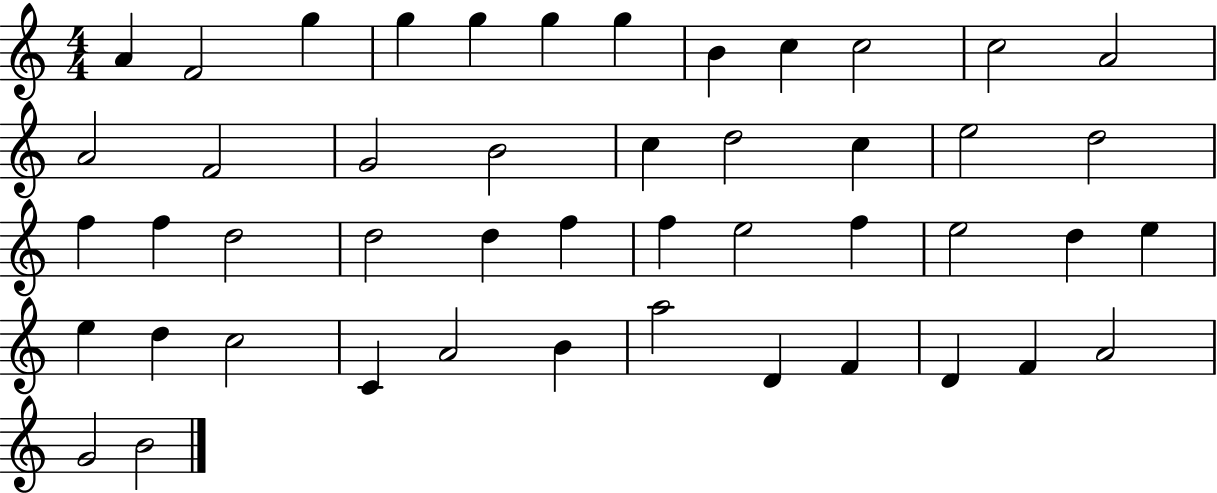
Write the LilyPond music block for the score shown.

{
  \clef treble
  \numericTimeSignature
  \time 4/4
  \key c \major
  a'4 f'2 g''4 | g''4 g''4 g''4 g''4 | b'4 c''4 c''2 | c''2 a'2 | \break a'2 f'2 | g'2 b'2 | c''4 d''2 c''4 | e''2 d''2 | \break f''4 f''4 d''2 | d''2 d''4 f''4 | f''4 e''2 f''4 | e''2 d''4 e''4 | \break e''4 d''4 c''2 | c'4 a'2 b'4 | a''2 d'4 f'4 | d'4 f'4 a'2 | \break g'2 b'2 | \bar "|."
}